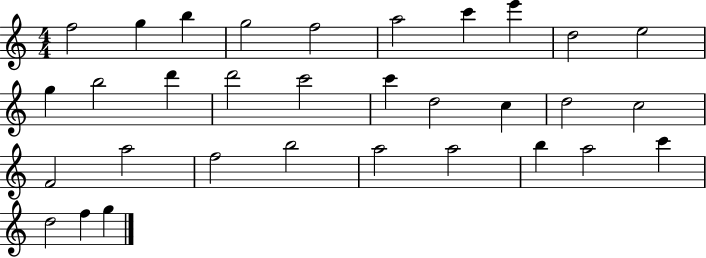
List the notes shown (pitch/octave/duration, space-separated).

F5/h G5/q B5/q G5/h F5/h A5/h C6/q E6/q D5/h E5/h G5/q B5/h D6/q D6/h C6/h C6/q D5/h C5/q D5/h C5/h F4/h A5/h F5/h B5/h A5/h A5/h B5/q A5/h C6/q D5/h F5/q G5/q